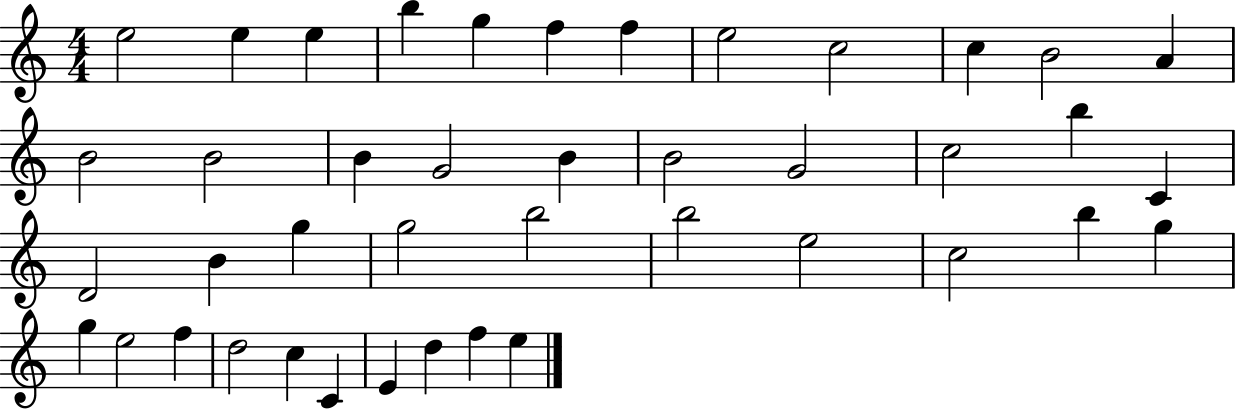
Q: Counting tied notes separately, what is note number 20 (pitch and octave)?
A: C5